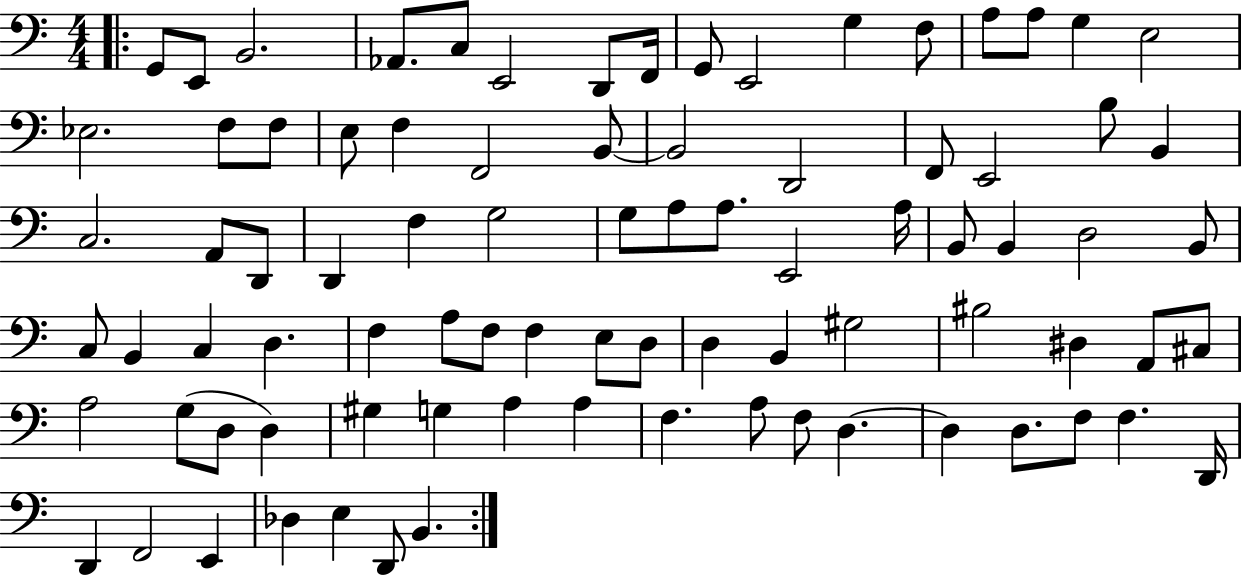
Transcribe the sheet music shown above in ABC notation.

X:1
T:
M:4/4
L:1/8
K:C clef=bass
|: G,, E,, B,,6 | _A,,3/2 C, E,,4 D,, F,,/2 | G,, E,,4 G,2 F, | A, A, G,2 E,4 |
_E,6 F, F, | E, F,2 F,,4 B,,- | B,,4 D,,4 | F,, E,,4 B, B,,2 |
C,6 A,, D,, | D,,2 F,2 G,4 | G, A, A,3/2 E,,4 A,/2 | B,, B,,2 D,4 B,, |
C, B,,2 C,2 D,3 | F,2 A, F, F,2 E, D, | D,2 B,,2 ^G,4 | ^B,4 ^D,2 A,, ^C, |
A,4 (G, D, D,2) | ^G,2 =G,2 A,2 A,2 | F,3 A, F, D,3- | D,2 D,3/2 F, F,3 D,,/2 |
D,,2 F,,4 E,,2 | _D,2 E,2 =D,, B,,3 :|